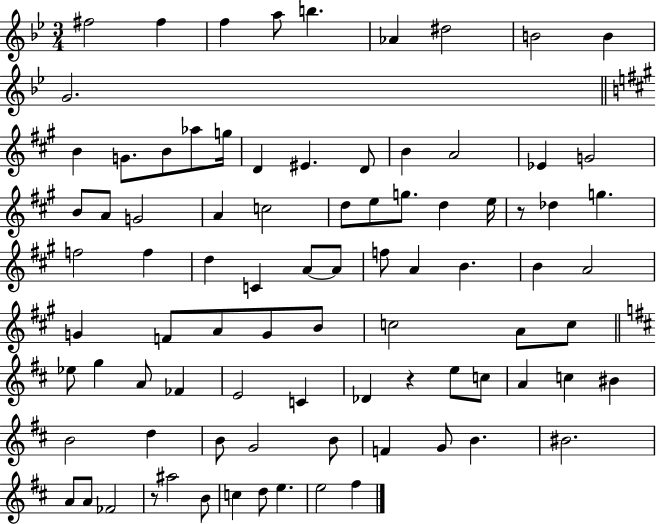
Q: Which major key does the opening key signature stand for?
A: Bb major